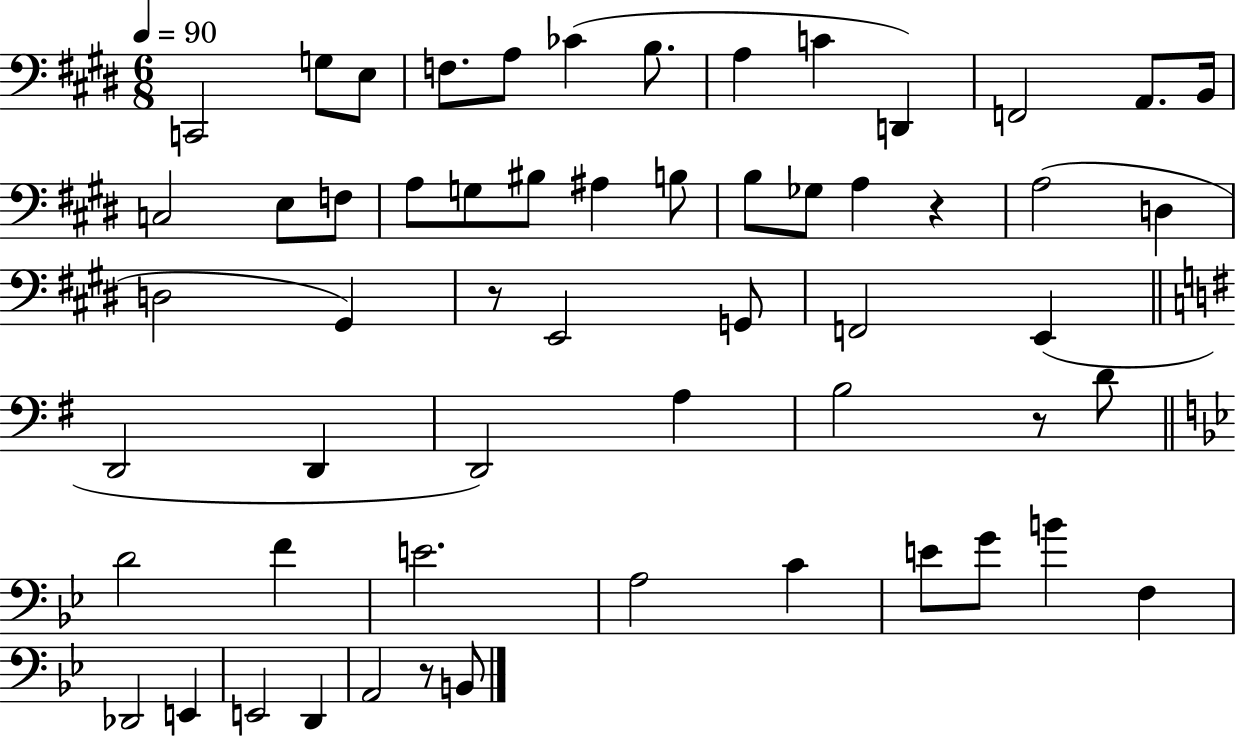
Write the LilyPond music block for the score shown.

{
  \clef bass
  \numericTimeSignature
  \time 6/8
  \key e \major
  \tempo 4 = 90
  c,2 g8 e8 | f8. a8 ces'4( b8. | a4 c'4 d,4) | f,2 a,8. b,16 | \break c2 e8 f8 | a8 g8 bis8 ais4 b8 | b8 ges8 a4 r4 | a2( d4 | \break d2 gis,4) | r8 e,2 g,8 | f,2 e,4( | \bar "||" \break \key e \minor d,2 d,4 | d,2) a4 | b2 r8 d'8 | \bar "||" \break \key bes \major d'2 f'4 | e'2. | a2 c'4 | e'8 g'8 b'4 f4 | \break des,2 e,4 | e,2 d,4 | a,2 r8 b,8 | \bar "|."
}